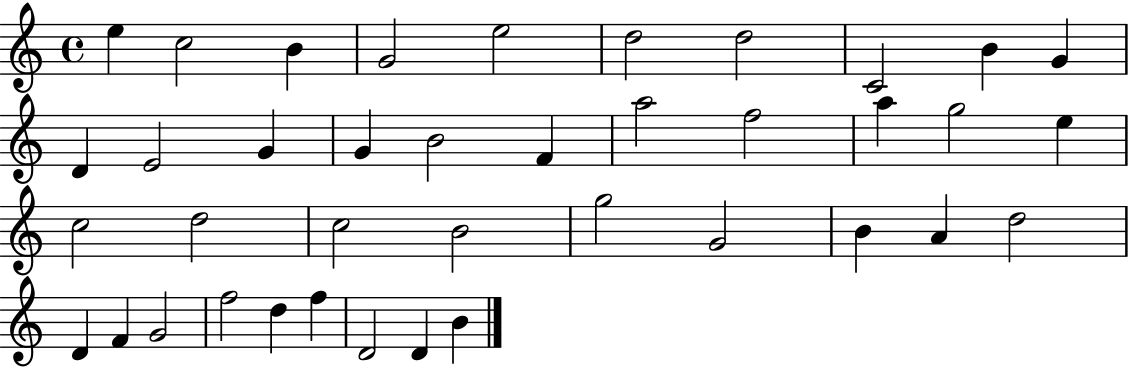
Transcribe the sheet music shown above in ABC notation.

X:1
T:
M:C
L:1/8
K:C
e2 c4 B2 | G4 e4 | d4 d4 | C4 B2 G2 |
D2 E4 G2 | G2 B4 F2 | a4 f4 | a2 g4 e2 |
c4 d4 | c4 B4 | g4 G4 | B2 A2 d4 |
D2 F2 G4 | f4 d2 f2 | D4 D2 B2 |]